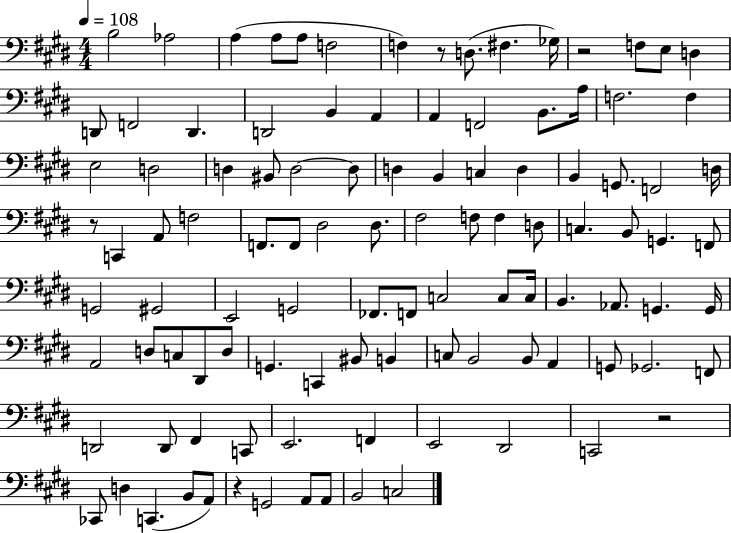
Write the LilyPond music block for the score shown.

{
  \clef bass
  \numericTimeSignature
  \time 4/4
  \key e \major
  \tempo 4 = 108
  b2 aes2 | a4( a8 a8 f2 | f4) r8 d8.( fis4. ges16) | r2 f8 e8 d4 | \break d,8 f,2 d,4. | d,2 b,4 a,4 | a,4 f,2 b,8. a16 | f2. f4 | \break e2 d2 | d4 bis,8 d2~ d8 | d4 b,4 c4 d4 | b,4 g,8. f,2 d16 | \break r8 c,4 a,8 f2 | f,8. f,8 dis2 dis8. | fis2 f8 f4 d8 | c4. b,8 g,4. f,8 | \break g,2 gis,2 | e,2 g,2 | fes,8. f,8 c2 c8 c16 | b,4. aes,8. g,4. g,16 | \break a,2 d8 c8 dis,8 d8 | g,4. c,4 bis,8 b,4 | c8 b,2 b,8 a,4 | g,8 ges,2. f,8 | \break d,2 d,8 fis,4 c,8 | e,2. f,4 | e,2 dis,2 | c,2 r2 | \break ces,8 d4 c,4.( b,8 a,8) | r4 g,2 a,8 a,8 | b,2 c2 | \bar "|."
}